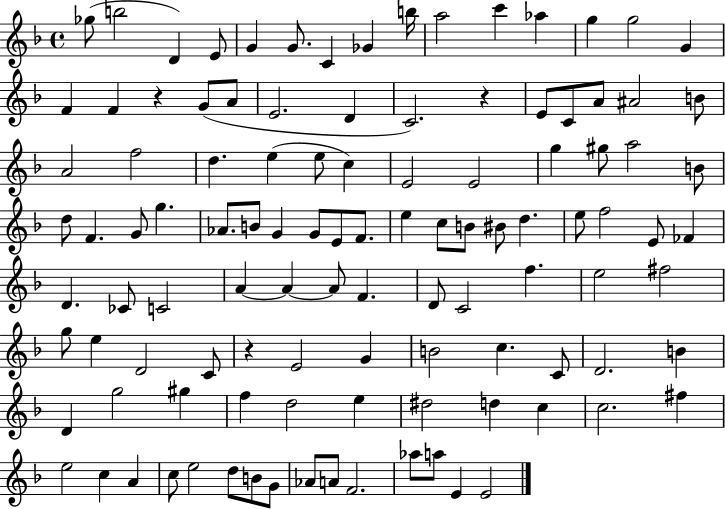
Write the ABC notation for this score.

X:1
T:
M:C
L:1/8
K:F
(_g =b4 D2) E | G2 G3/2 C2 _G2 =b/2 | a4 c'2 _a2 | g2 g4 G2 |
F2 F2 z2 (G A | E6 D2 | C6) z2 | E C A ^A4 =B |
A4 f4 | d3 (e2 e c2) | E4 E4 | g2 ^g a4 =B |
d F3 G g3 | _A3/2 =B G2 G E F3/2 | e2 c =B ^B d3 | e f4 E _F2 |
D3 _C =C4 | A2- A2- A F3 | D C4 f3 | e4 ^f4 |
g e2 D4 C | z2 E4 G2 | =B4 c3 C | D6 =B2 |
D2 g4 ^g2 | f2 d4 e2 | ^d4 =d2 c2 | c6 ^f2 |
e4 c2 A2 | c e4 d =B G | _A =A F6 | _a =a E2 E4 |]